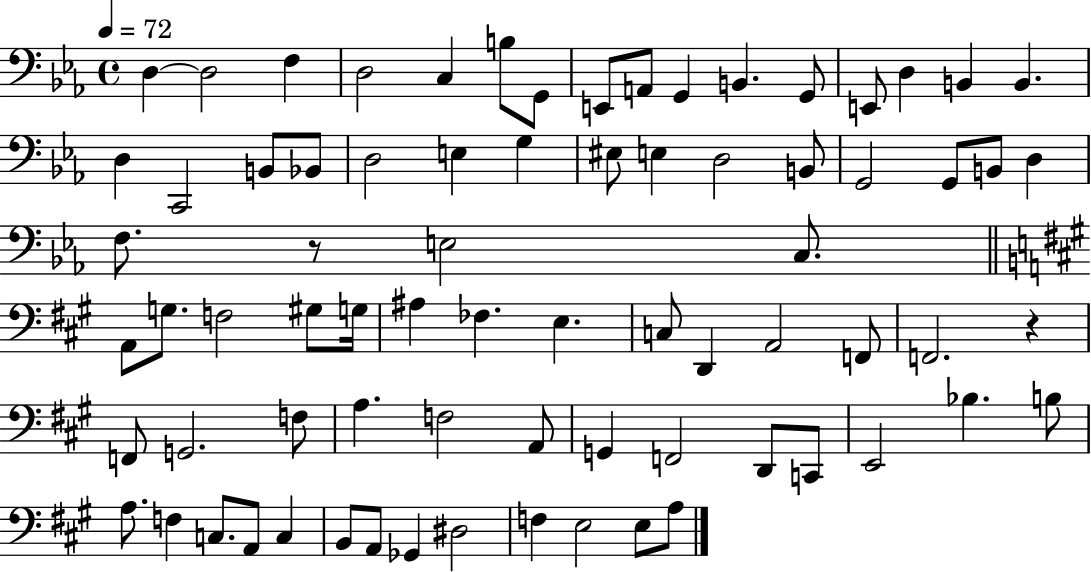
{
  \clef bass
  \time 4/4
  \defaultTimeSignature
  \key ees \major
  \tempo 4 = 72
  d4~ d2 f4 | d2 c4 b8 g,8 | e,8 a,8 g,4 b,4. g,8 | e,8 d4 b,4 b,4. | \break d4 c,2 b,8 bes,8 | d2 e4 g4 | eis8 e4 d2 b,8 | g,2 g,8 b,8 d4 | \break f8. r8 e2 c8. | \bar "||" \break \key a \major a,8 g8. f2 gis8 g16 | ais4 fes4. e4. | c8 d,4 a,2 f,8 | f,2. r4 | \break f,8 g,2. f8 | a4. f2 a,8 | g,4 f,2 d,8 c,8 | e,2 bes4. b8 | \break a8. f4 c8. a,8 c4 | b,8 a,8 ges,4 dis2 | f4 e2 e8 a8 | \bar "|."
}